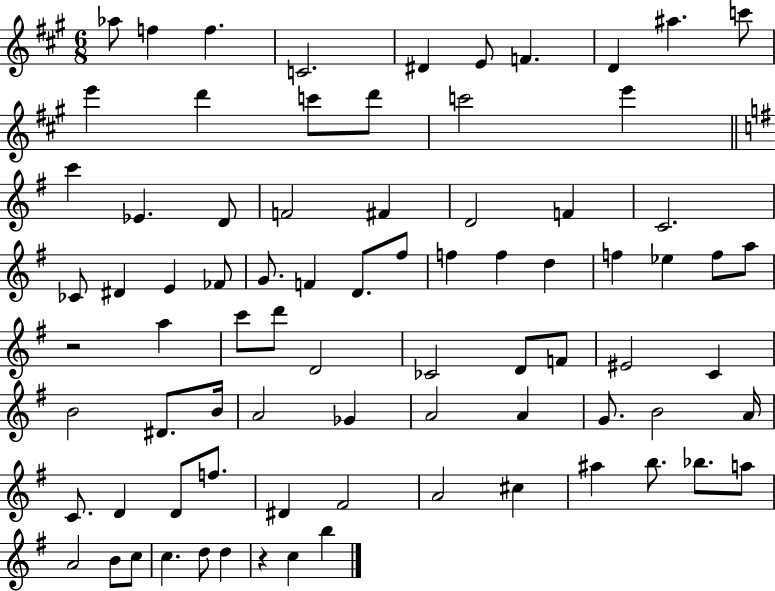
{
  \clef treble
  \numericTimeSignature
  \time 6/8
  \key a \major
  aes''8 f''4 f''4. | c'2. | dis'4 e'8 f'4. | d'4 ais''4. c'''8 | \break e'''4 d'''4 c'''8 d'''8 | c'''2 e'''4 | \bar "||" \break \key e \minor c'''4 ees'4. d'8 | f'2 fis'4 | d'2 f'4 | c'2. | \break ces'8 dis'4 e'4 fes'8 | g'8. f'4 d'8. fis''8 | f''4 f''4 d''4 | f''4 ees''4 f''8 a''8 | \break r2 a''4 | c'''8 d'''8 d'2 | ces'2 d'8 f'8 | eis'2 c'4 | \break b'2 dis'8. b'16 | a'2 ges'4 | a'2 a'4 | g'8. b'2 a'16 | \break c'8. d'4 d'8 f''8. | dis'4 fis'2 | a'2 cis''4 | ais''4 b''8. bes''8. a''8 | \break a'2 b'8 c''8 | c''4. d''8 d''4 | r4 c''4 b''4 | \bar "|."
}